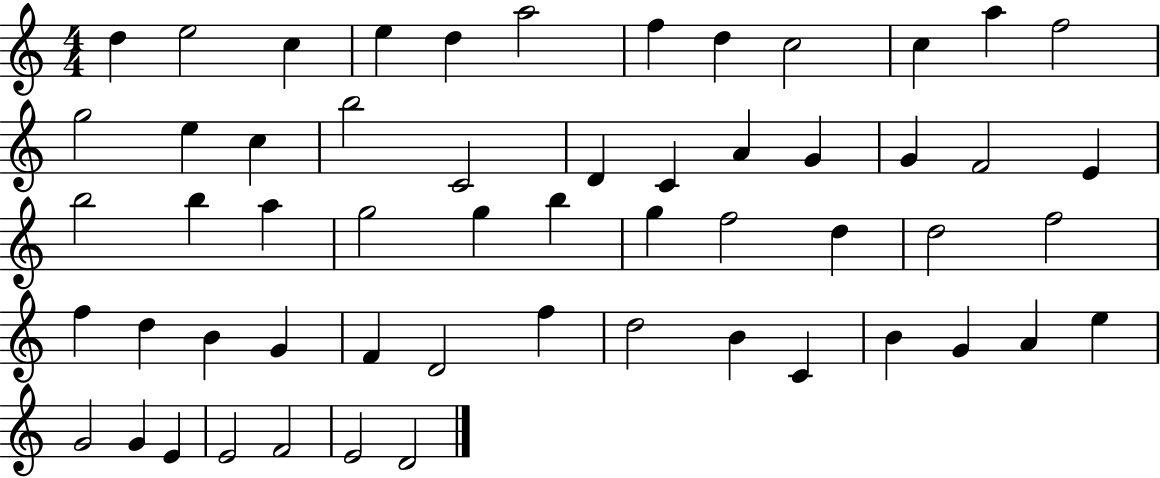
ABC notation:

X:1
T:
M:4/4
L:1/8
K:C
d2 e4 c2 | e2 d2 a4 | f2 d2 c4 | c2 a2 f4 |
g4 e2 c2 | b4 C4 | D2 C2 A2 G2 | G2 F4 E2 |
b4 b2 a2 | g4 g2 b2 | g2 f4 d2 | d4 f4 |
f2 d2 B2 G2 | F2 D4 f2 | d4 B2 C2 | B2 G2 A2 e2 |
G4 G2 E2 | E4 F4 | E4 D4 |]